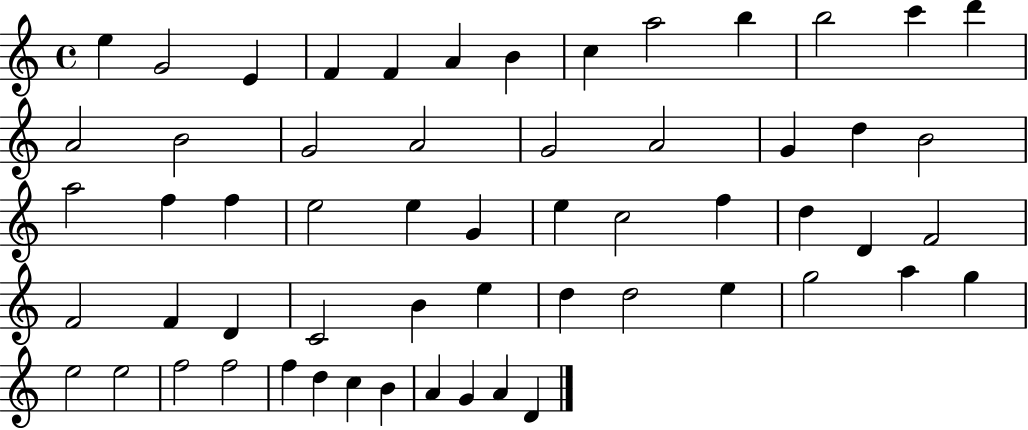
E5/q G4/h E4/q F4/q F4/q A4/q B4/q C5/q A5/h B5/q B5/h C6/q D6/q A4/h B4/h G4/h A4/h G4/h A4/h G4/q D5/q B4/h A5/h F5/q F5/q E5/h E5/q G4/q E5/q C5/h F5/q D5/q D4/q F4/h F4/h F4/q D4/q C4/h B4/q E5/q D5/q D5/h E5/q G5/h A5/q G5/q E5/h E5/h F5/h F5/h F5/q D5/q C5/q B4/q A4/q G4/q A4/q D4/q